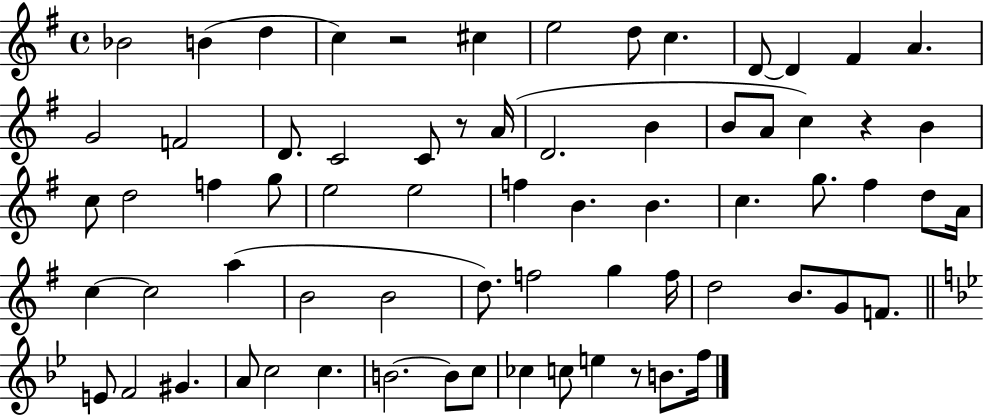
{
  \clef treble
  \time 4/4
  \defaultTimeSignature
  \key g \major
  bes'2 b'4( d''4 | c''4) r2 cis''4 | e''2 d''8 c''4. | d'8~ d'4 fis'4 a'4. | \break g'2 f'2 | d'8. c'2 c'8 r8 a'16( | d'2. b'4 | b'8 a'8 c''4) r4 b'4 | \break c''8 d''2 f''4 g''8 | e''2 e''2 | f''4 b'4. b'4. | c''4. g''8. fis''4 d''8 a'16 | \break c''4~ c''2 a''4( | b'2 b'2 | d''8.) f''2 g''4 f''16 | d''2 b'8. g'8 f'8. | \break \bar "||" \break \key g \minor e'8 f'2 gis'4. | a'8 c''2 c''4. | b'2.~ b'8 c''8 | ces''4 c''8 e''4 r8 b'8. f''16 | \break \bar "|."
}